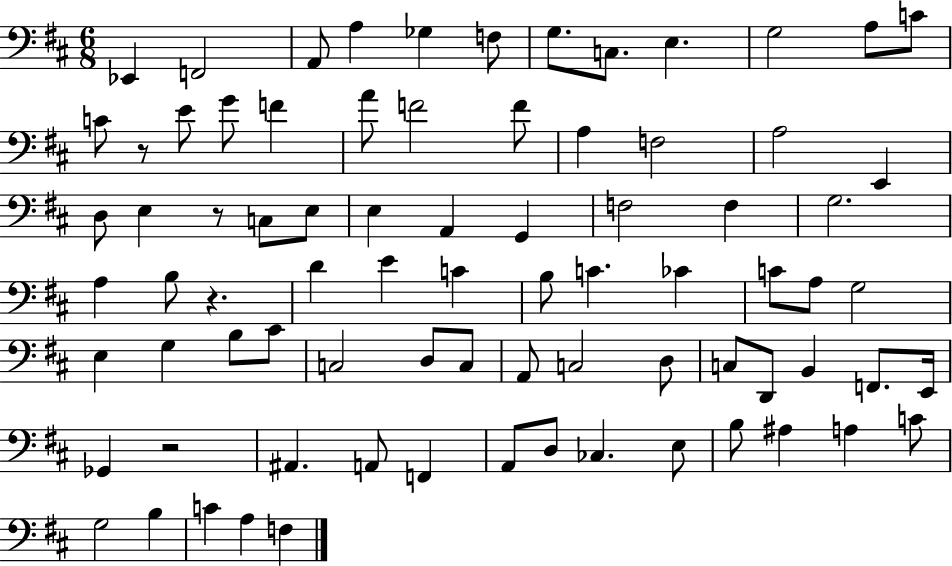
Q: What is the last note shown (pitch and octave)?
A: F3